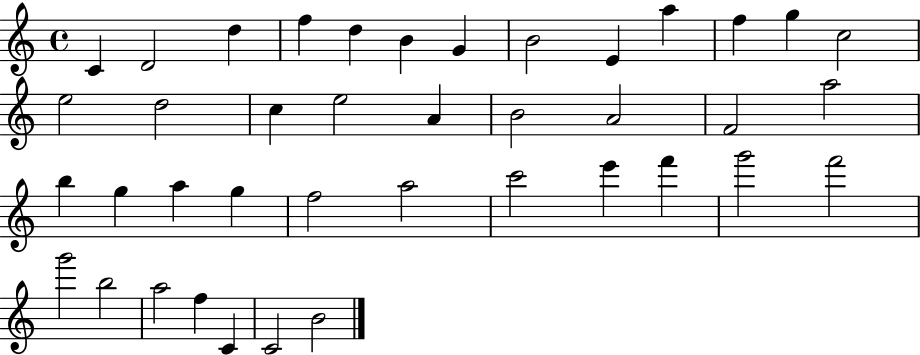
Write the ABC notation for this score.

X:1
T:
M:C
L:1/8
K:C
C2 D4 d2 | f2 d2 B2 G2 | B4 E2 a2 | f2 g2 c4 |
e4 d4 | c2 e4 A2 | B4 A4 | F4 a4 |
b2 g2 a2 g2 | f4 a4 | c'4 e'2 f'2 | g'4 f'4 |
g'4 b4 | a4 f2 C2 | C4 B4 |]